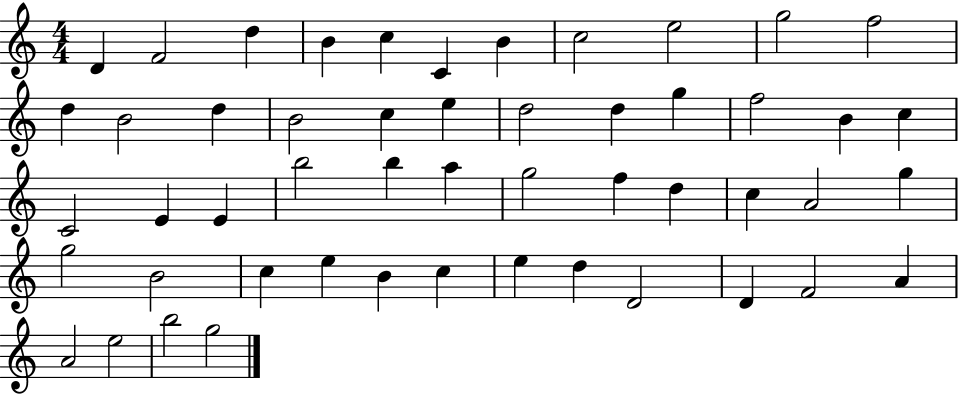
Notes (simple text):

D4/q F4/h D5/q B4/q C5/q C4/q B4/q C5/h E5/h G5/h F5/h D5/q B4/h D5/q B4/h C5/q E5/q D5/h D5/q G5/q F5/h B4/q C5/q C4/h E4/q E4/q B5/h B5/q A5/q G5/h F5/q D5/q C5/q A4/h G5/q G5/h B4/h C5/q E5/q B4/q C5/q E5/q D5/q D4/h D4/q F4/h A4/q A4/h E5/h B5/h G5/h